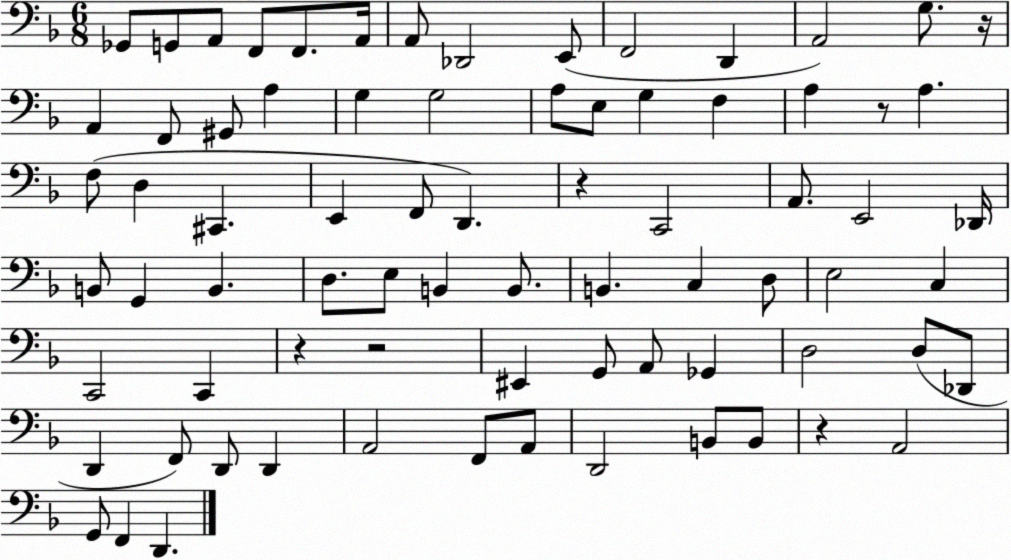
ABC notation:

X:1
T:
M:6/8
L:1/8
K:F clef=bass
_G,, =G,, A,, F,, F,,3/2 A,,/2 | A,, _D,,4 (E,, | F,,4 D,,2 | A,,4) G,3/2 z/2 |
A,,2 F,, ^G,, A,2 | G,2 G,4 | A, E, G,2 F,2 | A,2 z A,3 |
(F, D,2 ^C,,3 | E,,2 F,, D,,3) | z2 C,,4 | A,,3/2 E,,4 _D,,/2 |
=B,, G,,2 =B,,3 | D,3/2 E, =B,,2 =B,,3/2 | =B,,3 C,2 D, | E,4 C,2 |
C,,4 C,,2 | z2 z4 | ^E,,2 G,, A,, _G,,2 | D,4 (D, _D,, |
D,,2 F,,) D,, D,,2 | A,,4 F,, A,, | D,,4 =B,, =B,, | z2 A,,4 |
G,, F,,2 D,,3 |]